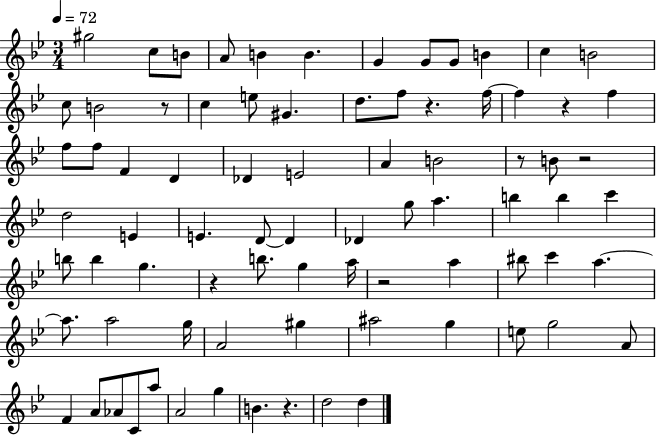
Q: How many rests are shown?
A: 8